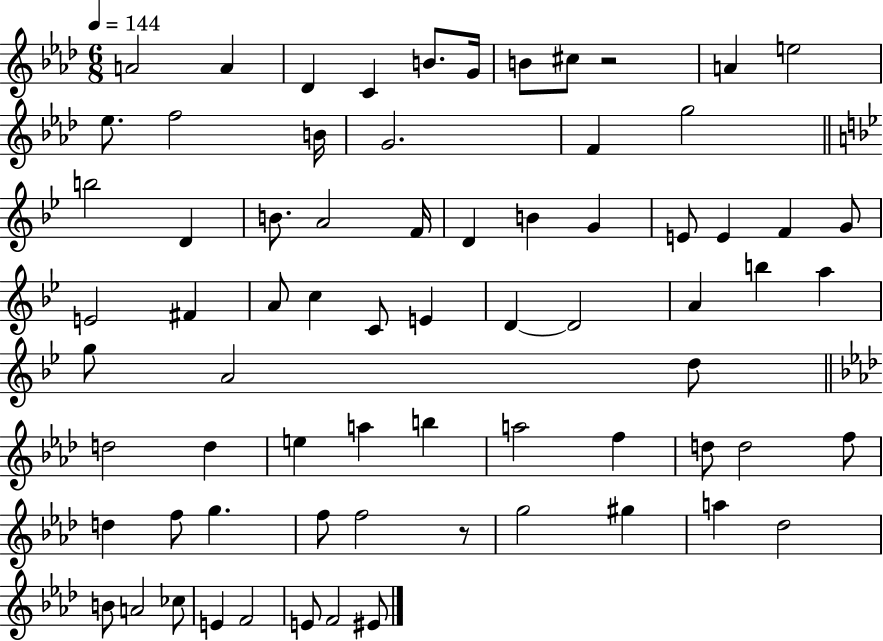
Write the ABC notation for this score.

X:1
T:
M:6/8
L:1/8
Q:1/4=144
K:Ab
=A4 =A2 | D2 C2 =B3/2 G/2 | =B ^c z4 | =A2 =e4 |
e3/2 f4 =B/2 | G6 | F2 g4 ||
K:Gm
=b4 D2 | =B3/2 A4 F/2 | D2 =B2 G2 | =E =E2 F2 G |
=E4 ^F2 | A c2 C =E2 | D2- D4 | A2 =b2 a2 |
g A4 d ||
K:Ab
=d4 =d2 | =e2 =a2 =b2 | =a4 f2 | =d =d4 f |
=d2 f g3 | f f4 z | g4 ^g2 | =a2 d4 |
=B =A4 _c | =E2 F4 | =E F4 ^E |]